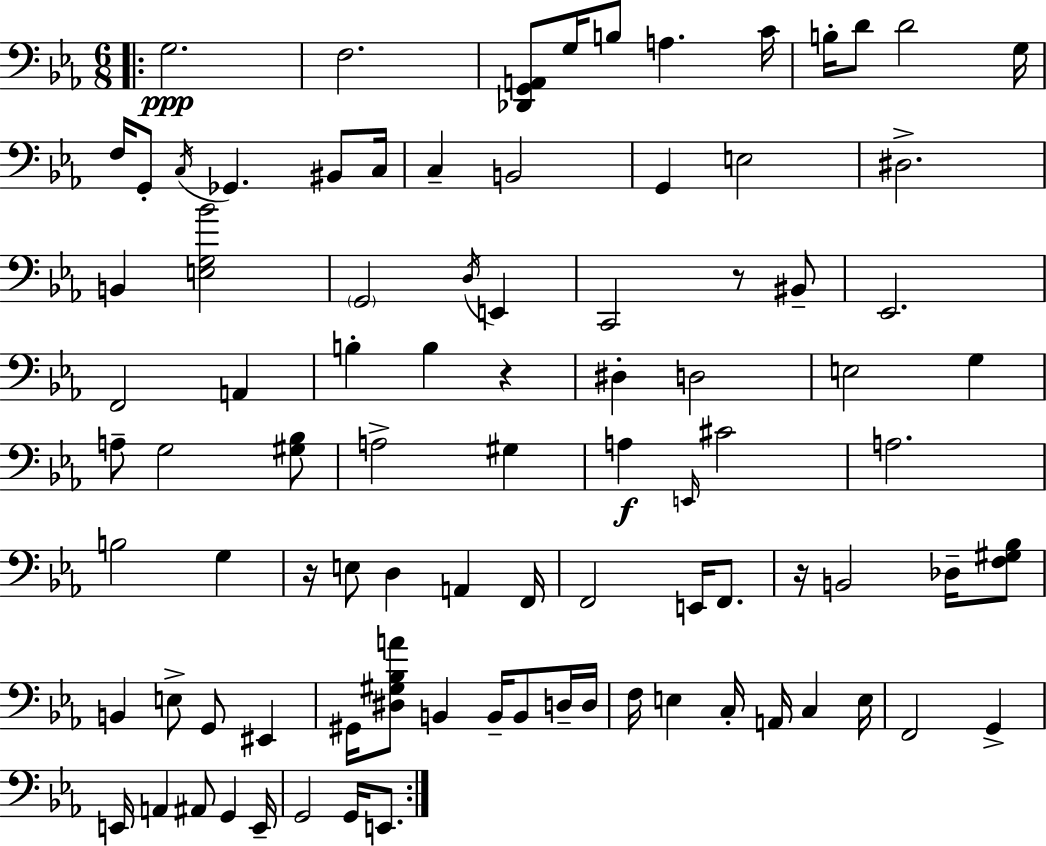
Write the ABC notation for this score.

X:1
T:
M:6/8
L:1/8
K:Cm clef=bass
|: !ppp!G,6 | F,6 | [_D,,G,,=A,,] G,/2 =B, =A,3 C/2 | .=B,/2 D D4 G,/2 |
F,/2 .G,, {/C,/2} _G,,3 ^B,, C,/2 | !tenuto!C,2 =B,,4 | G,,2 =E,4 | !accent!^D,6 |
=B,,2 [=E,G,_B]4 | G,,4 {/D,/2} =E,,2 | C,,4 z !tenuto!^B,, | E,,6 |
F,,4 =A,,2 | .=B,2 =B,2 z2 | .^D,2 =D,4 | =E,4 G,2 |
!tenuto!=A, G,4 [^G,B,] | !accent!=A,4 ^G,2 | !f!=A,2 {=E,,/2} ^C4 | =A,6 |
=B,4 G,2 | z/2 =E, D,2 =A,,2 F,,/2 | F,,4 =E,,/2 F,,3/2 | z/2 =B,,4 !tenuto!_D,/2 [F,^G,_B,] |
=B,,2 !accent!=E, G,, ^E,,2 | ^G,,/2 [^D,^G,B,=A] =B,,2 !tenuto!=B,,/2 =B,, !tenuto!=D,/2 =D,/2 | F,/2 =E,2 .C,/2 =A,,/2 C,2 =E,/2 | F,,4 !accent!G,,2 |
=E,,/2 =A,,2 ^A,, G,,2 !tenuto!=E,,/2 | G,,4 G,,/2 =E,,3/2 :|